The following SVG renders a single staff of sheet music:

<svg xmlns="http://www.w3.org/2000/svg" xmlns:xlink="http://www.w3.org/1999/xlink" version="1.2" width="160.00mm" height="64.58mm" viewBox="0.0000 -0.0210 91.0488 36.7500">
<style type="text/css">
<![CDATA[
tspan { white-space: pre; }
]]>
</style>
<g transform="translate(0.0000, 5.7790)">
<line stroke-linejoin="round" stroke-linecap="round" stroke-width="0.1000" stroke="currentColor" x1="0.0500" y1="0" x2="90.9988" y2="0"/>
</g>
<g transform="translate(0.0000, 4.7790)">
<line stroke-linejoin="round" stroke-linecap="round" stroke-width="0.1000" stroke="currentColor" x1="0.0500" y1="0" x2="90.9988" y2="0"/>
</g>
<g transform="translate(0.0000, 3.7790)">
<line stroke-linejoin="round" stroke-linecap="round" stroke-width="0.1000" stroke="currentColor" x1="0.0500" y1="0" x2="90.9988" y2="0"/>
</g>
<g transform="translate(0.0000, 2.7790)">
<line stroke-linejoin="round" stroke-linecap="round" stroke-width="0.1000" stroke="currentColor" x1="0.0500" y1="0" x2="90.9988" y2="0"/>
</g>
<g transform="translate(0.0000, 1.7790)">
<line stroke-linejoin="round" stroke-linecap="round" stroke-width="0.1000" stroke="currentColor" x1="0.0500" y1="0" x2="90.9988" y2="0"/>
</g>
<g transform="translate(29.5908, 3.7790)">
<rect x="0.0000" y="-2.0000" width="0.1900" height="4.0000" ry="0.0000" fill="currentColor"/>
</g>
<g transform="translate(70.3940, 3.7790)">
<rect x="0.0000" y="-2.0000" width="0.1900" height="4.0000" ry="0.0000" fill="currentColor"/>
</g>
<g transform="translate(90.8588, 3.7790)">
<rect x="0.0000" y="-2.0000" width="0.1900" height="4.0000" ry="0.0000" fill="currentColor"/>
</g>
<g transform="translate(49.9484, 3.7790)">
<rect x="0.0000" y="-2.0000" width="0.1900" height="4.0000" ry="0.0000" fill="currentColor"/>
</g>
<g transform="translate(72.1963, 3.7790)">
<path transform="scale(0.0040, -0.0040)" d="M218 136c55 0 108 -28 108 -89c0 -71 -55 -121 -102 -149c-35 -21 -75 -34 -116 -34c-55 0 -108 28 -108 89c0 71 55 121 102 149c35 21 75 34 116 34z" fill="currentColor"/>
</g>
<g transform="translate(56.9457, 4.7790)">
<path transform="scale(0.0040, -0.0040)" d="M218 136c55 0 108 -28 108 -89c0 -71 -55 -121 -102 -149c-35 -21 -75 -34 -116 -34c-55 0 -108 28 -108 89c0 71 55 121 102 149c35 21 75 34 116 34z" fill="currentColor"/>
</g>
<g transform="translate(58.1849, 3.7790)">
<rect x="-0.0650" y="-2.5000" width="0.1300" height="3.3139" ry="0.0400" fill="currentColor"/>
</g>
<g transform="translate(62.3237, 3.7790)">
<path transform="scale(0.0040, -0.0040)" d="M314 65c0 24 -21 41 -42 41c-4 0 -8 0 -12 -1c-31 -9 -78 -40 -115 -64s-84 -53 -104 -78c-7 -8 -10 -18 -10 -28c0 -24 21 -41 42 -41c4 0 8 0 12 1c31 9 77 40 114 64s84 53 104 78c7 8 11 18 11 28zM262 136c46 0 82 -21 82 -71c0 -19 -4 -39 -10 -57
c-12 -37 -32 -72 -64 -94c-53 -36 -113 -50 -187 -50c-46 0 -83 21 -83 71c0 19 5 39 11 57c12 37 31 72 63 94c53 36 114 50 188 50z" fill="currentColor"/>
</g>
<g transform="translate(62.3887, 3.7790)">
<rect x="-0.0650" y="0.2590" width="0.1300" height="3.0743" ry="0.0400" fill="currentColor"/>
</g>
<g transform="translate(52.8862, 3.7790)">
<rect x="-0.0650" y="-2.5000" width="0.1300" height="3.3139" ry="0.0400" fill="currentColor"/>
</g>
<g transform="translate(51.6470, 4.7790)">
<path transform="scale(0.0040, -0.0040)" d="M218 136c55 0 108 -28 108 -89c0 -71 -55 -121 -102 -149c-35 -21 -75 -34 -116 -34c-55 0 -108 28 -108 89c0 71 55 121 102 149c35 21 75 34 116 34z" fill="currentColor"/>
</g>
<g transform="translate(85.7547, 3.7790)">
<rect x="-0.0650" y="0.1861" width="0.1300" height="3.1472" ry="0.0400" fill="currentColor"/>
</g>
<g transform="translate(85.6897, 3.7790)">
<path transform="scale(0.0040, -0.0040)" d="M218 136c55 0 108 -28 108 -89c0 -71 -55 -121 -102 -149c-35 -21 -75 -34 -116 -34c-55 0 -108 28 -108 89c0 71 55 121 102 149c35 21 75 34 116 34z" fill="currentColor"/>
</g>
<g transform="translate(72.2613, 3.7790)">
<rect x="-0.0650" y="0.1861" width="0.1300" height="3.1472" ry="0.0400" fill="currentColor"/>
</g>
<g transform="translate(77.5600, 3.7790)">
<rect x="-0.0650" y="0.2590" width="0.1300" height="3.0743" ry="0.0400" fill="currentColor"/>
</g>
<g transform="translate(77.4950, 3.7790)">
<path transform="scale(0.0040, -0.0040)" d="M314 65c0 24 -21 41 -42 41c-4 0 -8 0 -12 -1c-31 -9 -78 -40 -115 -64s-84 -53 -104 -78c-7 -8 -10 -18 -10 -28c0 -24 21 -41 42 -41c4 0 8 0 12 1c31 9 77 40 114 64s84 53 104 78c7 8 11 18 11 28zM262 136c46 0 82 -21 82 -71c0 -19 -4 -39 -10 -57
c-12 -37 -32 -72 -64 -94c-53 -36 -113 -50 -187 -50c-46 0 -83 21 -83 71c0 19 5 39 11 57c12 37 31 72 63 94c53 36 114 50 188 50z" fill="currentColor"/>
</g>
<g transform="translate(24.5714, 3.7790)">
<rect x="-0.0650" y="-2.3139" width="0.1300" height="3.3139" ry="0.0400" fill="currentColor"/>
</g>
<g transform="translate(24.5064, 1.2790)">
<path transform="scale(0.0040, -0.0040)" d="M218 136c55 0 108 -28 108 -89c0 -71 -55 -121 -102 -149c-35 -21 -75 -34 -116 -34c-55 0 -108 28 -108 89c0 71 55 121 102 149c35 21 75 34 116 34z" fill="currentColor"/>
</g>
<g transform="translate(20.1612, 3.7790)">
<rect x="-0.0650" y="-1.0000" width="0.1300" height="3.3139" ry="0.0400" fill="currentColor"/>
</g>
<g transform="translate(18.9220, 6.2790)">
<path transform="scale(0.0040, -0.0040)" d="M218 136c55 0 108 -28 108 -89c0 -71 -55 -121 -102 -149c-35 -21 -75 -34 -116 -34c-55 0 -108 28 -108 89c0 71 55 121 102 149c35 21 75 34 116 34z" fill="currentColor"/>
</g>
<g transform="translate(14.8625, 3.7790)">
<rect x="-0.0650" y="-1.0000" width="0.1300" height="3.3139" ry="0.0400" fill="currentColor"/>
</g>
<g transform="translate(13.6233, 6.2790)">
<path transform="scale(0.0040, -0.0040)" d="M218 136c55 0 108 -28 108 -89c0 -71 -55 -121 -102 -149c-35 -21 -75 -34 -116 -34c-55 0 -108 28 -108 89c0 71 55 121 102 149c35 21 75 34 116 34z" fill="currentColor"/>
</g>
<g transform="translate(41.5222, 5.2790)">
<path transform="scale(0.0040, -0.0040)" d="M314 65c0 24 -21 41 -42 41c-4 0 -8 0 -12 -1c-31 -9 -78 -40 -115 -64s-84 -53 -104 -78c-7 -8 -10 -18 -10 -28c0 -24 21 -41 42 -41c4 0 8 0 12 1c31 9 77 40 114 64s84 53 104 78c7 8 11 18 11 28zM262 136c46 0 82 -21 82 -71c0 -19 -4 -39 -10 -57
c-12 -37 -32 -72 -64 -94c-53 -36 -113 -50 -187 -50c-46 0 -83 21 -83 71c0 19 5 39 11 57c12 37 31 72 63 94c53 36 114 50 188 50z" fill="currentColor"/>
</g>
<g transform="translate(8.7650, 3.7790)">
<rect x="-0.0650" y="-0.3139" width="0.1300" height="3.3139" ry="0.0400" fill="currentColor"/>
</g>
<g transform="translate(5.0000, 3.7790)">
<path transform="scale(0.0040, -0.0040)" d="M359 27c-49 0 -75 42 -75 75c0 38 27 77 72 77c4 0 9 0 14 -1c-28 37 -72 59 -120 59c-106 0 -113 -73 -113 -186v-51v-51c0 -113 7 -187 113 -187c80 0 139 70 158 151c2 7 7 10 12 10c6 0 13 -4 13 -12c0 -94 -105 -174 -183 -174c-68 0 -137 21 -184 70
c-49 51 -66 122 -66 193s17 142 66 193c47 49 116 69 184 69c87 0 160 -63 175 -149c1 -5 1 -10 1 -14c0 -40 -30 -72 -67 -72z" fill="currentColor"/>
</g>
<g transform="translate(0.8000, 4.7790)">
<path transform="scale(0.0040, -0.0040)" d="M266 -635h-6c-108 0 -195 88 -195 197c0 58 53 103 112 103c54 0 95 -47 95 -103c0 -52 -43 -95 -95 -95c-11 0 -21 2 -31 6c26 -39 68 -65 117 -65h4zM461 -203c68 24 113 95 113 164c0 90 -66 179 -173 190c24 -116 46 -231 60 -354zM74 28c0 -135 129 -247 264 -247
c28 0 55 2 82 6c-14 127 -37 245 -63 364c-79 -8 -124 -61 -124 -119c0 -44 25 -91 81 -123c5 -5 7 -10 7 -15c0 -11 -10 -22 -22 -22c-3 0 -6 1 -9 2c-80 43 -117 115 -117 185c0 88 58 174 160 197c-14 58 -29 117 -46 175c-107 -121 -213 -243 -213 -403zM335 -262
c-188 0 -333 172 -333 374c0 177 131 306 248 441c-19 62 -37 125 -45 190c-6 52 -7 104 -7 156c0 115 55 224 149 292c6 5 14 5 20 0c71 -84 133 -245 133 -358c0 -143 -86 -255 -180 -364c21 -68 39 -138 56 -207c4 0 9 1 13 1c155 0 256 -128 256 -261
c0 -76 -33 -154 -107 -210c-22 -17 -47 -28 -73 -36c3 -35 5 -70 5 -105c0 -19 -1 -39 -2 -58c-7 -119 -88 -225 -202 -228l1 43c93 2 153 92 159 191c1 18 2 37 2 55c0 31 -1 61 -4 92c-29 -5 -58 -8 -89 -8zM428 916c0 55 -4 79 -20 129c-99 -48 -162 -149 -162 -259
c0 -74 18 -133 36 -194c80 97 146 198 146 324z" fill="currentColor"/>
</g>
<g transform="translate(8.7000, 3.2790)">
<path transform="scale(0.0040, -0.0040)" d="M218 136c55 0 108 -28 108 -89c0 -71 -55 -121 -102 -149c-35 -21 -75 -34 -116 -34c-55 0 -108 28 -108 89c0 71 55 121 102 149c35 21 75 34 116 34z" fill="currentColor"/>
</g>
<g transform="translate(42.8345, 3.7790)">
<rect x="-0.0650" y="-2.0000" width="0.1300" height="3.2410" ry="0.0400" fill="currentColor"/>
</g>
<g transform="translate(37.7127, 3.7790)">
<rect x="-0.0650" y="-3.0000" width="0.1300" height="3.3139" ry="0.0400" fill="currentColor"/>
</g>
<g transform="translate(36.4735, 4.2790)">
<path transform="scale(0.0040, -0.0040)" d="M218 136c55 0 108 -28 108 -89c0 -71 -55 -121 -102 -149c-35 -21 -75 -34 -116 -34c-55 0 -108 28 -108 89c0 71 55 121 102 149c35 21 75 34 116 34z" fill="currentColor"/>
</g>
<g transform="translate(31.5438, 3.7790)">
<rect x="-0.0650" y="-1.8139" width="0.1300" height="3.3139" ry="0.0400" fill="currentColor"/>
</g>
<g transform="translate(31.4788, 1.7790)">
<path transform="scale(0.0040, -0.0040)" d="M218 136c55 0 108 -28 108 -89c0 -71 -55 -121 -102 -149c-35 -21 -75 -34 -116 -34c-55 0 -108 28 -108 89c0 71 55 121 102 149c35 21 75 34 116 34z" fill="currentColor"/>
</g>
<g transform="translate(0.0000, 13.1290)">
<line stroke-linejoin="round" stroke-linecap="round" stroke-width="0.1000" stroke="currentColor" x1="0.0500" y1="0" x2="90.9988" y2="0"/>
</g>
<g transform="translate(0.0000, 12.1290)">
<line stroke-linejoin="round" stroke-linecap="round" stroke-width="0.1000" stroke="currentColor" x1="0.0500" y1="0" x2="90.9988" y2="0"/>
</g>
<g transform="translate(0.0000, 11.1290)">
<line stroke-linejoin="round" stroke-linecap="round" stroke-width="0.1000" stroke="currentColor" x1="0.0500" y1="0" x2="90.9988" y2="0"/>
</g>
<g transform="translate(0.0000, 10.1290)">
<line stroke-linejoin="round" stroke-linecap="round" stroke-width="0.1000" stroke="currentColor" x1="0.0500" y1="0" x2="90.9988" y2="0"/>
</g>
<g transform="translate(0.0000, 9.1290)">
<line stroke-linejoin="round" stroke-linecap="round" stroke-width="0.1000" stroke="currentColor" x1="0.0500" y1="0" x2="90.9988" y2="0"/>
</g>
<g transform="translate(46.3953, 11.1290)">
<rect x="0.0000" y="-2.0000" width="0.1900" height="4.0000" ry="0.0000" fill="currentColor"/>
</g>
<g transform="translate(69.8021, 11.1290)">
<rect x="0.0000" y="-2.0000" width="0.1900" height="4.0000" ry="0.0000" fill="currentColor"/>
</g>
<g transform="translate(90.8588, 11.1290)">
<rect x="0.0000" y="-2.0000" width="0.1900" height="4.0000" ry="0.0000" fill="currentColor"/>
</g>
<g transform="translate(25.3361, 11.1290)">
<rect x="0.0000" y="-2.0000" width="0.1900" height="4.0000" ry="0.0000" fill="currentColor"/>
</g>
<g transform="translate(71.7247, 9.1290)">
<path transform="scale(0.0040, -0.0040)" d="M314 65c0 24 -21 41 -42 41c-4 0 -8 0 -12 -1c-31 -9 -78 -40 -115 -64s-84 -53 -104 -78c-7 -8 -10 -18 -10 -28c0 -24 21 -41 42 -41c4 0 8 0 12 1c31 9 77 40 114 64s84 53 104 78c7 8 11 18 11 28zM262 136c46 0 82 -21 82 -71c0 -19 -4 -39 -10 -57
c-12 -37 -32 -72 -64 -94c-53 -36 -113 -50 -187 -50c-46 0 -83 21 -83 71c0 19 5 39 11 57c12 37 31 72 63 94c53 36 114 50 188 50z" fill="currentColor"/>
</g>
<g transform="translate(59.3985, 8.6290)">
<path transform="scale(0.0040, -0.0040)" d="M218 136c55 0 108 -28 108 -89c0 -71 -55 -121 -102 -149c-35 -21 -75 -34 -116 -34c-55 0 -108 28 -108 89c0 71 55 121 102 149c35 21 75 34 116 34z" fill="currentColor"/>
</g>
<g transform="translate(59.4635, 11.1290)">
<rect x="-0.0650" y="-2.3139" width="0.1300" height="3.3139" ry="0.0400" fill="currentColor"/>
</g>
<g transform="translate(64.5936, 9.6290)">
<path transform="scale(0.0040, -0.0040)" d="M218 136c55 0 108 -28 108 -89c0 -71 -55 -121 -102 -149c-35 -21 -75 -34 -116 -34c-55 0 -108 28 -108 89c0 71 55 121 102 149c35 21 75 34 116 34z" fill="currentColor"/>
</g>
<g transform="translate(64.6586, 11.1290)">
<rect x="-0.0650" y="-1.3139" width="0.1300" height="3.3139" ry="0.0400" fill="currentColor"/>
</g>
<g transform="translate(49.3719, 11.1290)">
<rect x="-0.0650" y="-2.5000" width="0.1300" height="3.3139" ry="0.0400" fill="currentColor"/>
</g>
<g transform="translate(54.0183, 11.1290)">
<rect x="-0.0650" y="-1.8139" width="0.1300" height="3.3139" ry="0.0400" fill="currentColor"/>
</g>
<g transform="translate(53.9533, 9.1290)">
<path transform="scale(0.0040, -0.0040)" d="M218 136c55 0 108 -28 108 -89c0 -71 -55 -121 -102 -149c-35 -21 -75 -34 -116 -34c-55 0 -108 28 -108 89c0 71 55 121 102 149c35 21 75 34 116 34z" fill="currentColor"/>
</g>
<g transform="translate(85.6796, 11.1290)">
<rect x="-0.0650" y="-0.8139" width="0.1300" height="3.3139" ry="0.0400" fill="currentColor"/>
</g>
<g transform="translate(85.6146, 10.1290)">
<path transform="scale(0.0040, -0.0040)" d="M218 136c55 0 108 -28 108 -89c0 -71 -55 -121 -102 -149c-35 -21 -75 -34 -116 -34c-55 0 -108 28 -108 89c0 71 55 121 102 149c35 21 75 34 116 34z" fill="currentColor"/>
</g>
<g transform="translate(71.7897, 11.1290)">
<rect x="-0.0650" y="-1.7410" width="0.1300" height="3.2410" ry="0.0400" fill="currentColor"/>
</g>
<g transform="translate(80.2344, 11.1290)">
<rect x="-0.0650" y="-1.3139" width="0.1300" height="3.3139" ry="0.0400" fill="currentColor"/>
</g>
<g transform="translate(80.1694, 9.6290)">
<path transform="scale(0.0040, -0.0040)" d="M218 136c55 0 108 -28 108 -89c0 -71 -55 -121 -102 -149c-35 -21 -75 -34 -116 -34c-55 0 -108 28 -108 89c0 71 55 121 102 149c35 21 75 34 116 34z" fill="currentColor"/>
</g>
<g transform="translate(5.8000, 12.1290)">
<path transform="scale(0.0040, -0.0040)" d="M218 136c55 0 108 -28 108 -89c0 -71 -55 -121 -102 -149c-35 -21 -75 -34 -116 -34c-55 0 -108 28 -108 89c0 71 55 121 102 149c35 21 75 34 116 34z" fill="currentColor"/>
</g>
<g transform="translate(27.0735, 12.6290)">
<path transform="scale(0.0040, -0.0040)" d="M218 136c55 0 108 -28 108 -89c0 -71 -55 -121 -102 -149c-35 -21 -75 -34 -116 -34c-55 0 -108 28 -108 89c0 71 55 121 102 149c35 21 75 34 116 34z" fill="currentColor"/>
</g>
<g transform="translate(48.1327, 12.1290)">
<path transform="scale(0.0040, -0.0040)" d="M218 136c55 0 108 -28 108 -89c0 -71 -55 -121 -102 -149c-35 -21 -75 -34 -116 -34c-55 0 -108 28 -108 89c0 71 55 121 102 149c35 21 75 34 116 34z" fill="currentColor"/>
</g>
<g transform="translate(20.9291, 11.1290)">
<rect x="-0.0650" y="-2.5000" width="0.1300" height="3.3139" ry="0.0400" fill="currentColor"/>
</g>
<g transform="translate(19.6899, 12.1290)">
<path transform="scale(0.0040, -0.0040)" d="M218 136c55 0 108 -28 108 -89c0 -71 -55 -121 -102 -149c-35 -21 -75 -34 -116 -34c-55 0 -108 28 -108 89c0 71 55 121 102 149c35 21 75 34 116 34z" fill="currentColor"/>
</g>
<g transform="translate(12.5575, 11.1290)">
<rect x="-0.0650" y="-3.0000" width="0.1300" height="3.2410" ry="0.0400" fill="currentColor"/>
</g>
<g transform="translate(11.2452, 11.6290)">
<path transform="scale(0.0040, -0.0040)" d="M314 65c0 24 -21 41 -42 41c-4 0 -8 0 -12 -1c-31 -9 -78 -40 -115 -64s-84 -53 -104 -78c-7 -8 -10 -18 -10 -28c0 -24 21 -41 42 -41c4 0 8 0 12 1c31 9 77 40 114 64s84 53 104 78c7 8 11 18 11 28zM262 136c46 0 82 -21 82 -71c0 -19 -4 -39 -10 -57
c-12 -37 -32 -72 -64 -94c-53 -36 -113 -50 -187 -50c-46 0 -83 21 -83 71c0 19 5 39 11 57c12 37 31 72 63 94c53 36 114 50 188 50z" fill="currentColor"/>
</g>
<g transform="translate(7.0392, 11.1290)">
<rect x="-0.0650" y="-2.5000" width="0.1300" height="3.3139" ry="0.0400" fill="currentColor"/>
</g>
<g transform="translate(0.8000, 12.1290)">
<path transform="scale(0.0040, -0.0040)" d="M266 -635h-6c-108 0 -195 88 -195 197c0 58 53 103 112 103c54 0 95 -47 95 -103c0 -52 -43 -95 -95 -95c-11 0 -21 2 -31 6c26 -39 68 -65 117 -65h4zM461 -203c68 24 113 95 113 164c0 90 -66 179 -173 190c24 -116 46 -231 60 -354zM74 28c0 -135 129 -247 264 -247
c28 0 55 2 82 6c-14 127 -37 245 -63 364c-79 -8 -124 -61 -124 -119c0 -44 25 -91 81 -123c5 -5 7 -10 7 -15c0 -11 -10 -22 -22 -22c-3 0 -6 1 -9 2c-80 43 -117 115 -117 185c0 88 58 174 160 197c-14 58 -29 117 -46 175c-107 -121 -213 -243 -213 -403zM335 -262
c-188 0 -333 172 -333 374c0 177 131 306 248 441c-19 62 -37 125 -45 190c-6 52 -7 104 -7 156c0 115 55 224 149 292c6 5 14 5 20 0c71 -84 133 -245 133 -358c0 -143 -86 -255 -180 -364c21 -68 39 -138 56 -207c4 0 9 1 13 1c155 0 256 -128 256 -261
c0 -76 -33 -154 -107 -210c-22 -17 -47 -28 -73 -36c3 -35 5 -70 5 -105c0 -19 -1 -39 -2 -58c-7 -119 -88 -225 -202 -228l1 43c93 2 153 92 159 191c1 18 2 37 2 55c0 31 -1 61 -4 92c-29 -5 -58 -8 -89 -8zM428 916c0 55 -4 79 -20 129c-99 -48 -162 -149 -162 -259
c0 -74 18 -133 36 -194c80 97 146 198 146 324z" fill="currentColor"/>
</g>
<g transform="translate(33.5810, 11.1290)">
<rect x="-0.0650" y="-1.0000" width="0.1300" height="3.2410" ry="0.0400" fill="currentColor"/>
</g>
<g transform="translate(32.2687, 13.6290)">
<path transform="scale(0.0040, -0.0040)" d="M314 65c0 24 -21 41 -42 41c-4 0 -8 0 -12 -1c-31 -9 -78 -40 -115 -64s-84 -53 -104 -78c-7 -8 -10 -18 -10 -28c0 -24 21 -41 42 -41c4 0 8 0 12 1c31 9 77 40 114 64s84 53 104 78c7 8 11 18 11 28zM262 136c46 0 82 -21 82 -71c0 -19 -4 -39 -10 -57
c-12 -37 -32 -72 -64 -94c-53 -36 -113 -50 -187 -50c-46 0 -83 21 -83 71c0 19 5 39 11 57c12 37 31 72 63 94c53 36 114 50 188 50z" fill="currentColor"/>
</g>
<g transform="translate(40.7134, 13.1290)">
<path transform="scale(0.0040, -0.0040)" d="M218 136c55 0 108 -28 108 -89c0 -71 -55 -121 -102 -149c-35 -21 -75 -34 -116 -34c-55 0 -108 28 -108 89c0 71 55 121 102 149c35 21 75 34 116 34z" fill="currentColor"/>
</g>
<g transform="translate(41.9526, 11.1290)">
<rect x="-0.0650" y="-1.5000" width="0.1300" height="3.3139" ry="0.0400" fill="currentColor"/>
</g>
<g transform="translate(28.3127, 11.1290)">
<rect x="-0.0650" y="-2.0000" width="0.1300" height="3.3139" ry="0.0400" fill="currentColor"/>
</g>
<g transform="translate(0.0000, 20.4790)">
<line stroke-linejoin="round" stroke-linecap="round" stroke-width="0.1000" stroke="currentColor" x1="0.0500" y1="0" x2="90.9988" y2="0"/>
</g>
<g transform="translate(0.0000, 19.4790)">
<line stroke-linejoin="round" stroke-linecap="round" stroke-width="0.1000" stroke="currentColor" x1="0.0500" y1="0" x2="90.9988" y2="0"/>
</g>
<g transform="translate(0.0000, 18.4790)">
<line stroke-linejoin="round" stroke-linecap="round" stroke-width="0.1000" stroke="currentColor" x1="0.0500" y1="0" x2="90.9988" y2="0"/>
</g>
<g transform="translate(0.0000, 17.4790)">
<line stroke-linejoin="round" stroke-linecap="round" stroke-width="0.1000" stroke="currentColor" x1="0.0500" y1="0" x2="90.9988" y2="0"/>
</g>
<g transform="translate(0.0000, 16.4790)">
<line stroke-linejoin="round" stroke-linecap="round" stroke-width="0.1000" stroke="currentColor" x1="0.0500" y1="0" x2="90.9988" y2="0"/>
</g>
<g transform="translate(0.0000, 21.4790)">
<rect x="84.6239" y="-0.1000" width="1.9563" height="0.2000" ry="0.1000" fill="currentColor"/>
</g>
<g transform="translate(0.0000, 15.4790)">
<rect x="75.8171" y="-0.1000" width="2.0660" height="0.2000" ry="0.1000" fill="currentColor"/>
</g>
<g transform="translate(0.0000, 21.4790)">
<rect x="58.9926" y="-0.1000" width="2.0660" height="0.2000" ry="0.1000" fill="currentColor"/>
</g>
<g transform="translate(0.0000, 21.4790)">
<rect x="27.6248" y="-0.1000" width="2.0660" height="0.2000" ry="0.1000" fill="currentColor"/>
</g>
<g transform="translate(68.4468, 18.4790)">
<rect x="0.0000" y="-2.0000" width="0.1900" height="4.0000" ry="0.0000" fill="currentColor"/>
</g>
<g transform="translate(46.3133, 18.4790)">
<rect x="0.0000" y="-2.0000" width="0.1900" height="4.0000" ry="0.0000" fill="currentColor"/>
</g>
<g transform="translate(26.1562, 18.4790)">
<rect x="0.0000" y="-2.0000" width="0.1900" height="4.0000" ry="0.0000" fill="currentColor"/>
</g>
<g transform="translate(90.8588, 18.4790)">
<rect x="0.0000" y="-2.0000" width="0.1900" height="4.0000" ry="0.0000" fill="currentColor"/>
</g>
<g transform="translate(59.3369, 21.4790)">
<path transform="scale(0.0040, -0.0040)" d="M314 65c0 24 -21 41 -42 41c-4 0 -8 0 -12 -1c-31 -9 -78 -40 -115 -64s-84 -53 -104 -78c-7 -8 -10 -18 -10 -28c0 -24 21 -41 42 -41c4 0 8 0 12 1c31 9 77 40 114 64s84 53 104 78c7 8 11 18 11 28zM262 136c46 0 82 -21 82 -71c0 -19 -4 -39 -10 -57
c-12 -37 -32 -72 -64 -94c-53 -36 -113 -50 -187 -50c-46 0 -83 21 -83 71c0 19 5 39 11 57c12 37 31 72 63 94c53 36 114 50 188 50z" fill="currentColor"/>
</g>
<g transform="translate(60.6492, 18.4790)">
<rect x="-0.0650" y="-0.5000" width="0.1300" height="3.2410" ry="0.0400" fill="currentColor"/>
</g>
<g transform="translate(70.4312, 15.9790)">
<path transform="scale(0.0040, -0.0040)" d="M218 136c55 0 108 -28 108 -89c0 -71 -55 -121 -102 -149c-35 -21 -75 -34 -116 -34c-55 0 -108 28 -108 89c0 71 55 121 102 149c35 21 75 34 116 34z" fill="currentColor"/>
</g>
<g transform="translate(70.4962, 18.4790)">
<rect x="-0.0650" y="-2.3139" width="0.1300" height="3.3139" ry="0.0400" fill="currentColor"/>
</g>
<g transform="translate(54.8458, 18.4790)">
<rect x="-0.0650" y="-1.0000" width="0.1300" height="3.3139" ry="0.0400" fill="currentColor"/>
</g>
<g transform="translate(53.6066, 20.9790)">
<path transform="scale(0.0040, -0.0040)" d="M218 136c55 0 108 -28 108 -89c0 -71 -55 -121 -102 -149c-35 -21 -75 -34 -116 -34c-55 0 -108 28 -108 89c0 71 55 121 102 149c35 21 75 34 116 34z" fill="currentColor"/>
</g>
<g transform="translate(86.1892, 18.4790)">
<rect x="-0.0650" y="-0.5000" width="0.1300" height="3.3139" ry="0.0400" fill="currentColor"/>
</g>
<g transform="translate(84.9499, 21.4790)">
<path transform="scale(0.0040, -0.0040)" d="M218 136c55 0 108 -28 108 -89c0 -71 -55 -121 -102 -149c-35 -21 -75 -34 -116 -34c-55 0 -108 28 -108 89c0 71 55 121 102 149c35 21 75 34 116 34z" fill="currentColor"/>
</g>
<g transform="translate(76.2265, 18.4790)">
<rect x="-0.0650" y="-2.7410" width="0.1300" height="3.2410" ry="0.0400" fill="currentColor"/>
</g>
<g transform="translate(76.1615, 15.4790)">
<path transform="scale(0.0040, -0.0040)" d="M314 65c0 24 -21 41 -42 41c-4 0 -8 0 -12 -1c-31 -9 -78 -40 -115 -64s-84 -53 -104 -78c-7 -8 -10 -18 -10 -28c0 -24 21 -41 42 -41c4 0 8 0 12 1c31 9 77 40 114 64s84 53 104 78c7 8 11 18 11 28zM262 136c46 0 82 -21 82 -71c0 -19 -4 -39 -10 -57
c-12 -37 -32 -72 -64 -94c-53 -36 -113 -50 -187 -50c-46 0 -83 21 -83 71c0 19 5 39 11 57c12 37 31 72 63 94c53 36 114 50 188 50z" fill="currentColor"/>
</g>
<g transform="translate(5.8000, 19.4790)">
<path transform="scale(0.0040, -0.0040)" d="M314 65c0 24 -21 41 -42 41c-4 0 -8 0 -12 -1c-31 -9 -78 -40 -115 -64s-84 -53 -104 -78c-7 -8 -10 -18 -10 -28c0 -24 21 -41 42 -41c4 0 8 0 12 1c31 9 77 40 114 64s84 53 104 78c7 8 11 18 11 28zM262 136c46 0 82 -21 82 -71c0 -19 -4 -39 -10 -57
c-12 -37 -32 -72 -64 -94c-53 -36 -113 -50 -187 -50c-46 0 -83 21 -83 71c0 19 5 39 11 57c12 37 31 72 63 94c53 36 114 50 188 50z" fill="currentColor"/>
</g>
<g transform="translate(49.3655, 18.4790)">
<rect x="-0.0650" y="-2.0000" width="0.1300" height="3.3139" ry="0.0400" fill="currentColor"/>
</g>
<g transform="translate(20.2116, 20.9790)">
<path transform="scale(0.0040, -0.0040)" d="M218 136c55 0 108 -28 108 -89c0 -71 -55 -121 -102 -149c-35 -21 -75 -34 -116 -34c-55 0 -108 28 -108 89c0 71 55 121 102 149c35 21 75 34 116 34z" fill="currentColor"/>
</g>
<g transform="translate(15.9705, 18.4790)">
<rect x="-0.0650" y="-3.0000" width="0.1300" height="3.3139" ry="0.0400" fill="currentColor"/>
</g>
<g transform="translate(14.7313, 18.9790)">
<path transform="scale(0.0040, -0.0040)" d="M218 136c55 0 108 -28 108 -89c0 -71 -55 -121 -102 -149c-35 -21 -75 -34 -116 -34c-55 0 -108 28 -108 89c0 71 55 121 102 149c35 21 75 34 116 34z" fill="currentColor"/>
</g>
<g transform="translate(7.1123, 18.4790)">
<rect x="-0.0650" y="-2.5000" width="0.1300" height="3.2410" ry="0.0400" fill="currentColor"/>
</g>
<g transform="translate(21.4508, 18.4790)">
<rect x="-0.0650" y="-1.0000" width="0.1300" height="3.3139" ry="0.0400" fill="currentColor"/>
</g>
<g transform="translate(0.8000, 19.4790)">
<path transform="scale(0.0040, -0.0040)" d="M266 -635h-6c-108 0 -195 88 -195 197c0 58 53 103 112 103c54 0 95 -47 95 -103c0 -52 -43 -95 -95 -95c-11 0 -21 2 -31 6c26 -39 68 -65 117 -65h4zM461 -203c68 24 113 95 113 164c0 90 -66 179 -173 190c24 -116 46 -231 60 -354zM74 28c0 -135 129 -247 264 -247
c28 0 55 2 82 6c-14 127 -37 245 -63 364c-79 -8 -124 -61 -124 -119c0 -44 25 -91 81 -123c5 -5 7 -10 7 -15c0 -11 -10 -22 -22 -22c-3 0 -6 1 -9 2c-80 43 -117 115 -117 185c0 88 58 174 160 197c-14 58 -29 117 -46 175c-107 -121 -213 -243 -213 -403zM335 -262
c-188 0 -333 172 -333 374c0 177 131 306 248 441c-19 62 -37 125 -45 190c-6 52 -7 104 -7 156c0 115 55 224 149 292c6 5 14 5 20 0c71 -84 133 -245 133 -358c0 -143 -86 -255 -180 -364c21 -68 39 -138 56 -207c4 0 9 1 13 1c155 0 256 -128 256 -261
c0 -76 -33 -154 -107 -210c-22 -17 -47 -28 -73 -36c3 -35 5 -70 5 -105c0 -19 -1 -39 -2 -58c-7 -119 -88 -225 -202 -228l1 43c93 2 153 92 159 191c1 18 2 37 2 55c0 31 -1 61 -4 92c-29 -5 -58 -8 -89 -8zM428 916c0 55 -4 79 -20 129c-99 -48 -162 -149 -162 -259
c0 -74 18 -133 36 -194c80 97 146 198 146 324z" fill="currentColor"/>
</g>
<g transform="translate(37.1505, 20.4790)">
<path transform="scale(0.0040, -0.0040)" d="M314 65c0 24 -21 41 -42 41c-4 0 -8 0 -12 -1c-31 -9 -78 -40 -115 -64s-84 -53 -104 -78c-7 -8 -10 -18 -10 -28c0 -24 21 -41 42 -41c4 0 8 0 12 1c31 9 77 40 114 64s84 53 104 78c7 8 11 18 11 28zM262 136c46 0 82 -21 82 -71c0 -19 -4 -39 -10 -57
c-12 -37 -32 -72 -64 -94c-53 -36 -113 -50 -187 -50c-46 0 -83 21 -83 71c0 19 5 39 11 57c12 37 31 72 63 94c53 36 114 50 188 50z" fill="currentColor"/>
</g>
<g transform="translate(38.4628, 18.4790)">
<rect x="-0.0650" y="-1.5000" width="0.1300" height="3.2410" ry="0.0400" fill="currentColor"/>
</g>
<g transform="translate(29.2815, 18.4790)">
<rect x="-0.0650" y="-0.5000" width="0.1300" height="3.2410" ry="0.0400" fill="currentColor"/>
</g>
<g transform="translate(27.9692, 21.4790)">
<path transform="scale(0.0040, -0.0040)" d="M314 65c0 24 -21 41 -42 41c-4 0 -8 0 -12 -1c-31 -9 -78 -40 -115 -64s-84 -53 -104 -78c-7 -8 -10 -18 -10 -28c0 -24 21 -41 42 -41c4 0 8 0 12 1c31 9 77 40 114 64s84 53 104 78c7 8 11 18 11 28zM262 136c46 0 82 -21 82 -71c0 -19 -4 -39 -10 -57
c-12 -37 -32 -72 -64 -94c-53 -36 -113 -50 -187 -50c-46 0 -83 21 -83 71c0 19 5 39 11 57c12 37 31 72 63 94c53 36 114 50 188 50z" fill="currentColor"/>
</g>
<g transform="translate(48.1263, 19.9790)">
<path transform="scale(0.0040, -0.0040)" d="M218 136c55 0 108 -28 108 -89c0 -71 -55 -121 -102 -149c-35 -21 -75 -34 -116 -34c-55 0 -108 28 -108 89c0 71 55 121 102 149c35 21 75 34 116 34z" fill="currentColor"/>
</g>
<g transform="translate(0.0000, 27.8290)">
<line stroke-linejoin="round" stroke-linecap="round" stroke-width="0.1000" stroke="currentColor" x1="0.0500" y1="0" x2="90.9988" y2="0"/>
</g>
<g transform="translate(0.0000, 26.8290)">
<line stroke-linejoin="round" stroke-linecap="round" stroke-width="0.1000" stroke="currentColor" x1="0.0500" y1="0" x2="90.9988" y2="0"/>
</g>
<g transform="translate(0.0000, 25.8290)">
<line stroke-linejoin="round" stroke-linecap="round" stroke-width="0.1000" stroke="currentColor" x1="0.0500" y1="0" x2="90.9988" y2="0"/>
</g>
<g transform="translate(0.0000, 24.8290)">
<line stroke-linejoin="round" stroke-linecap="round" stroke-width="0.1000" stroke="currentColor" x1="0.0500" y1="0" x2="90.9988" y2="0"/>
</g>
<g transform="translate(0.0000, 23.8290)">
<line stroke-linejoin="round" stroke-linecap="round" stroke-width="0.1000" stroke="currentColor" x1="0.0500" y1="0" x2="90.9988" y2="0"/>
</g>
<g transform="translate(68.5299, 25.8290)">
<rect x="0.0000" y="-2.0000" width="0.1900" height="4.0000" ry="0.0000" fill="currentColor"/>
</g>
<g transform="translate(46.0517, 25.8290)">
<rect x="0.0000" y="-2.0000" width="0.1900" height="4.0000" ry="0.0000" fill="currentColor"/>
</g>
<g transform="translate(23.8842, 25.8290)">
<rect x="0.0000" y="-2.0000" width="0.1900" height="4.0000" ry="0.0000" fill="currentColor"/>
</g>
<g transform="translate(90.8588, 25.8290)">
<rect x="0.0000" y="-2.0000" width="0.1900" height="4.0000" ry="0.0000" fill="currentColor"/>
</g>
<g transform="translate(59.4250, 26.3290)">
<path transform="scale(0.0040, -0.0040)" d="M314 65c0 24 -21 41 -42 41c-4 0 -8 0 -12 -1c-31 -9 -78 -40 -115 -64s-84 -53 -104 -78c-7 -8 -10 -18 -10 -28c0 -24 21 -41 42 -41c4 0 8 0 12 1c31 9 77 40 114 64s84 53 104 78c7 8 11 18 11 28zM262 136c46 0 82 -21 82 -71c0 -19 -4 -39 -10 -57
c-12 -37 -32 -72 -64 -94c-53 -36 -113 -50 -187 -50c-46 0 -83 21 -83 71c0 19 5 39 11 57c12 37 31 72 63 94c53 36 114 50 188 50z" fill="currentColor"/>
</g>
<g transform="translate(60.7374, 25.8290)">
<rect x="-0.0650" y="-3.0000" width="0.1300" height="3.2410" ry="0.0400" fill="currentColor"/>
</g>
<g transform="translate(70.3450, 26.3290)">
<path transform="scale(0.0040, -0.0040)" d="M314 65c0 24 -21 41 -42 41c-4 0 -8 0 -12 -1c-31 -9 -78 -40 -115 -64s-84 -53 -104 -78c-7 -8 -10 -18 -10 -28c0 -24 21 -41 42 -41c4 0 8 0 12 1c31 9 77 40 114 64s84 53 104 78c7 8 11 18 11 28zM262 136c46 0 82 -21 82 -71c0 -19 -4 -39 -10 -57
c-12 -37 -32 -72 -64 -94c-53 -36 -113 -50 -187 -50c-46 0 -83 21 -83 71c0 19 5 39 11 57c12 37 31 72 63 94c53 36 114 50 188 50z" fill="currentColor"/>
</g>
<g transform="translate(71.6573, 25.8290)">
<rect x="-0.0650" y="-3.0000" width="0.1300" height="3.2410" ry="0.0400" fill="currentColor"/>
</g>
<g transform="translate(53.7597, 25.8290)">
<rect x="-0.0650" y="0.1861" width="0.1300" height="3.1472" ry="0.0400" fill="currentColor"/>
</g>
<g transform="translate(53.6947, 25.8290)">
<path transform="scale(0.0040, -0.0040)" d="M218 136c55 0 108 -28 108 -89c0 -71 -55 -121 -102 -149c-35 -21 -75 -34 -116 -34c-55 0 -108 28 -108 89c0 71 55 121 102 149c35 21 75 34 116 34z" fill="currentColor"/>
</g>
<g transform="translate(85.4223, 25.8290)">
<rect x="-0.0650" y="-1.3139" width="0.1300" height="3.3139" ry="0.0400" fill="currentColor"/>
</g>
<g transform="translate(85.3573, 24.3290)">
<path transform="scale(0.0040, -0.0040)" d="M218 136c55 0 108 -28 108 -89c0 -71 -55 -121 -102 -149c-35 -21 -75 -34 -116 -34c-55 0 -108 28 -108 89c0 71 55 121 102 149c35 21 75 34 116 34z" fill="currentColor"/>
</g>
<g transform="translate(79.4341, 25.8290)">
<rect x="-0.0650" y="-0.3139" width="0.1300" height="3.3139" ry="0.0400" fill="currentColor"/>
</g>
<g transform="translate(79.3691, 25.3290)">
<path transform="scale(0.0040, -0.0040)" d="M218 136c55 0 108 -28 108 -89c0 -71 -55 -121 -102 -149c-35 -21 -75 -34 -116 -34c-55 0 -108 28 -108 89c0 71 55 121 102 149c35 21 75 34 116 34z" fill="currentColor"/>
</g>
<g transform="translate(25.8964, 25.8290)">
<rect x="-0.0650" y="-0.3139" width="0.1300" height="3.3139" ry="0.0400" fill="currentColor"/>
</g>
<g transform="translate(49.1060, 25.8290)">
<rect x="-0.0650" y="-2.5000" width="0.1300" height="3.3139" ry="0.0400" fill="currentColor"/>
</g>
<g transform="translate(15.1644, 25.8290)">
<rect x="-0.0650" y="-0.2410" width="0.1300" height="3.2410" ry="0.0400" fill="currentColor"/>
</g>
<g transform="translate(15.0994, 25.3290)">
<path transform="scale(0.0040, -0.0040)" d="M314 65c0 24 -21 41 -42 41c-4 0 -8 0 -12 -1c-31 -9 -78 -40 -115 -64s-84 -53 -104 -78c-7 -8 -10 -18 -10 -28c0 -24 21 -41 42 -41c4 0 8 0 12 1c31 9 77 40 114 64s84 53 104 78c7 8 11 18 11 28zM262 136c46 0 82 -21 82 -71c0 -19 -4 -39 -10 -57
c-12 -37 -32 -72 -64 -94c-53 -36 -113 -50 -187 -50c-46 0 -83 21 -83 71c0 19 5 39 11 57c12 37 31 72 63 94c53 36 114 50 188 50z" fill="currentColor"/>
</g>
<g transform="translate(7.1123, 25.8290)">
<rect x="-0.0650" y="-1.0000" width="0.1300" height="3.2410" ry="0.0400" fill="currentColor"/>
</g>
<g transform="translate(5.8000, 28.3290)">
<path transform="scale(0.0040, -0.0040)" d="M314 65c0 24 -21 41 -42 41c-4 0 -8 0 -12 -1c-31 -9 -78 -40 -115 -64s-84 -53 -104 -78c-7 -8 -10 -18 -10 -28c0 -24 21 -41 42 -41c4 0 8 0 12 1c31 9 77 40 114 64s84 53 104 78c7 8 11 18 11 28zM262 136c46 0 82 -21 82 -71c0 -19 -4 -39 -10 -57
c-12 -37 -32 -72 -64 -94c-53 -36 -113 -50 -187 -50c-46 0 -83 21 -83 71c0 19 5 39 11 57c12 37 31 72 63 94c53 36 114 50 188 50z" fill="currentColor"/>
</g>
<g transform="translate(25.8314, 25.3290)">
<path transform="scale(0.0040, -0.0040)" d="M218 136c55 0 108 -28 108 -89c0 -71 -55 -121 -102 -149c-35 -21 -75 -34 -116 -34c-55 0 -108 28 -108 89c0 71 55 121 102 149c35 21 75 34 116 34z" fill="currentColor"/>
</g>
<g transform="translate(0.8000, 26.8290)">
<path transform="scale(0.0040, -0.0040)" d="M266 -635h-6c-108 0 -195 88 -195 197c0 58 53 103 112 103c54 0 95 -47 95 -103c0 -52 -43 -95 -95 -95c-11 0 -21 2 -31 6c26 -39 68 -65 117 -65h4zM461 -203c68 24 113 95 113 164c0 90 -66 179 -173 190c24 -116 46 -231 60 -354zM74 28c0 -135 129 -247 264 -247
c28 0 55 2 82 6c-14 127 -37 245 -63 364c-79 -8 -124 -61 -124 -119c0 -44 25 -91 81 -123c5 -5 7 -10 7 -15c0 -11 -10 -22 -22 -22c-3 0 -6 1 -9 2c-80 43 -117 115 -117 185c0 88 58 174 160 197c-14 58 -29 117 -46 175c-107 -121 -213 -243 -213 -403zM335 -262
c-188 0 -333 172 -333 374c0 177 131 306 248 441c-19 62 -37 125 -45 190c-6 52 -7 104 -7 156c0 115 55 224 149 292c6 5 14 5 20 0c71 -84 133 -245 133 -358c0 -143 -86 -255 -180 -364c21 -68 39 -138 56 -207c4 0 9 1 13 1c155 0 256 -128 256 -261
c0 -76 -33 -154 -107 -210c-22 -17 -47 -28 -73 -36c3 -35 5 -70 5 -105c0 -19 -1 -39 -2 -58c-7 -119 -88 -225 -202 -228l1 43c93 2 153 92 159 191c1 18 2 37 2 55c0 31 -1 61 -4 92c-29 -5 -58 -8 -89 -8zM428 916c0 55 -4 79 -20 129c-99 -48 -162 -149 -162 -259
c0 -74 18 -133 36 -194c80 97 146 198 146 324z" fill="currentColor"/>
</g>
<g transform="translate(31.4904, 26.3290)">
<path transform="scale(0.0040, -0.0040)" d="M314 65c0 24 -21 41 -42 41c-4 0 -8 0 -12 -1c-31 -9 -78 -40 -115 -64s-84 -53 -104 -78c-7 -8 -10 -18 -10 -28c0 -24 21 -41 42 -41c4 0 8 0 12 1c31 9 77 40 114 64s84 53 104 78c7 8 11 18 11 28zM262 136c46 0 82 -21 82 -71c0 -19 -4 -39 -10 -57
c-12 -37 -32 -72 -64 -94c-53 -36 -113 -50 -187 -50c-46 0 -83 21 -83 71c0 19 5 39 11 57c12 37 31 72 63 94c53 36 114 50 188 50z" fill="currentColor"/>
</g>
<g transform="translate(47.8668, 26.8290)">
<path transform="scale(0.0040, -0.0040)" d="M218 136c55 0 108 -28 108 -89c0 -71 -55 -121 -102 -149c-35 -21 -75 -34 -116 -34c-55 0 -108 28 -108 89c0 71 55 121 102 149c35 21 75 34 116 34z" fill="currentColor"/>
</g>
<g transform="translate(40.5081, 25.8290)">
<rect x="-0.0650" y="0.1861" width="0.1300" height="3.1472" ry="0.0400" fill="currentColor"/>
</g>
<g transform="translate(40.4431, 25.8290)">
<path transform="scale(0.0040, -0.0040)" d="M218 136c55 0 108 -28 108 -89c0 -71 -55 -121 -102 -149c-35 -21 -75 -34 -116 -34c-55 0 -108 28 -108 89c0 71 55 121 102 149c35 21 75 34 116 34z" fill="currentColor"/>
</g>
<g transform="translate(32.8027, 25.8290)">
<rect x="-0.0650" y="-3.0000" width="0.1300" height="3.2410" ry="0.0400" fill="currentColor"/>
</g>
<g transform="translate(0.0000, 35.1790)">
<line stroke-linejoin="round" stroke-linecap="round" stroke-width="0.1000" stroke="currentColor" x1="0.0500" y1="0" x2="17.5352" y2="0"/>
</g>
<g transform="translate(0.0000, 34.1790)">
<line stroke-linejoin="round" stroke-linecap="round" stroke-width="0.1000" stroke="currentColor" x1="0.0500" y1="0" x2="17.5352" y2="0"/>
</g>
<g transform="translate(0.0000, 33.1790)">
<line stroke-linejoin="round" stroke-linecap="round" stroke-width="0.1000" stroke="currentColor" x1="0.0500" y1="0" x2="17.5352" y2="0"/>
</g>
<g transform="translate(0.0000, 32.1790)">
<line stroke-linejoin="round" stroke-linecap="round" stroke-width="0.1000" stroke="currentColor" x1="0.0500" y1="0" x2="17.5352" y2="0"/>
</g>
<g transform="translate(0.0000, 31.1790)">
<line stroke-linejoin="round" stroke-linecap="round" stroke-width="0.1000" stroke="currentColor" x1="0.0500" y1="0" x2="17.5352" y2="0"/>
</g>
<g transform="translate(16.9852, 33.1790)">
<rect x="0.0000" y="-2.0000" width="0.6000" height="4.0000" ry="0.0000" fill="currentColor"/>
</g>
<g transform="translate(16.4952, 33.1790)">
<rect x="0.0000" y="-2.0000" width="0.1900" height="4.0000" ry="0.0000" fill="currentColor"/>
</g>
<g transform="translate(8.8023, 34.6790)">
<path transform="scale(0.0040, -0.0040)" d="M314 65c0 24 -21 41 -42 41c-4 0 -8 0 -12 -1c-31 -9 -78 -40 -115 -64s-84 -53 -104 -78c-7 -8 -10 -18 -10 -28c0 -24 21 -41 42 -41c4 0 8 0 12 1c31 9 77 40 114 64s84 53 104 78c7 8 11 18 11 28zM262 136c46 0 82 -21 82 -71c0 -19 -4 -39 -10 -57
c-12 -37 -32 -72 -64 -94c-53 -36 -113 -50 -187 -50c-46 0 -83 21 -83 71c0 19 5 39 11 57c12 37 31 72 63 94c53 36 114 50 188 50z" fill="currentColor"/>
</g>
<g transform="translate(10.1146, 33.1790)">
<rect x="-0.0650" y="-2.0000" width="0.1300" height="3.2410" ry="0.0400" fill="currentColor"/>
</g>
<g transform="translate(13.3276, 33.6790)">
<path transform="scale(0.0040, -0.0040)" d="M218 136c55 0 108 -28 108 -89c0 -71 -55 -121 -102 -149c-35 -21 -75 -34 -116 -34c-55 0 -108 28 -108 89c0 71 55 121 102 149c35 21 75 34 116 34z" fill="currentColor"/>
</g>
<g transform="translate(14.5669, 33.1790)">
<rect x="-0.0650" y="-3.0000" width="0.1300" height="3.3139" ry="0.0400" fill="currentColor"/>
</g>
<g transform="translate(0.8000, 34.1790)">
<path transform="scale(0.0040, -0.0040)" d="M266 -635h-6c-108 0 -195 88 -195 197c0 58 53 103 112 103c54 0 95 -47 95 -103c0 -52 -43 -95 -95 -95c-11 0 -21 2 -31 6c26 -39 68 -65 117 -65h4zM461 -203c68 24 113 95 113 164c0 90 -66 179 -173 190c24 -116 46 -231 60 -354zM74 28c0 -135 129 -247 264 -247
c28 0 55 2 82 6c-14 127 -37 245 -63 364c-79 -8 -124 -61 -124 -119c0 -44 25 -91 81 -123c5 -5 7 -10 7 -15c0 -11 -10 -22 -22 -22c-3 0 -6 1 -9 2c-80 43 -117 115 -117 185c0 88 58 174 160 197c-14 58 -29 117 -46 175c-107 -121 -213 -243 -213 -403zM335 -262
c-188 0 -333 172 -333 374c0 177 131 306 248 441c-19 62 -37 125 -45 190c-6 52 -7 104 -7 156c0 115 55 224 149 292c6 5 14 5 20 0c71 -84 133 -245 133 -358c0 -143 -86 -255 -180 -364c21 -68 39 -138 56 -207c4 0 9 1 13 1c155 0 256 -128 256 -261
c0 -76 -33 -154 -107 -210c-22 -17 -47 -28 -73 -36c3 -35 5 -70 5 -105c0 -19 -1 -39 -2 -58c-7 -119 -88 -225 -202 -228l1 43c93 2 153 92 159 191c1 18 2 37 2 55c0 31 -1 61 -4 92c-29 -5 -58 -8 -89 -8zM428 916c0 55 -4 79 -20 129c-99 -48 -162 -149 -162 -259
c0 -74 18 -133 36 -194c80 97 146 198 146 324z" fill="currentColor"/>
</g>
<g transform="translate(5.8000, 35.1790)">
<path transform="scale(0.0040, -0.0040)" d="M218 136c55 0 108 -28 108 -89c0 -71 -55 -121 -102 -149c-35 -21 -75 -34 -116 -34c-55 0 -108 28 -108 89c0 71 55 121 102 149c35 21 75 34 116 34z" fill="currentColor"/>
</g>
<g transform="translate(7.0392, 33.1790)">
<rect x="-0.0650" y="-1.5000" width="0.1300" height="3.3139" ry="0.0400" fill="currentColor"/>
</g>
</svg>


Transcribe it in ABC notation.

X:1
T:
M:C
L:1/8
K:C
c2 D2 D2 g2 | f2 A2 F4 | G2 G2 B4 | B2 B4 B2 |
G2 A4 G2 | F2 D4 E2 | G2 f2 g2 e2 | f4 e2 d2 |
G4 A2 D2 | C4 E4 | F2 D2 C4 | g2 a4 C2 |
D4 c4 | c2 A4 B2 | G2 B2 A4 | A4 c2 e2 |
E2 F4 A2 |]